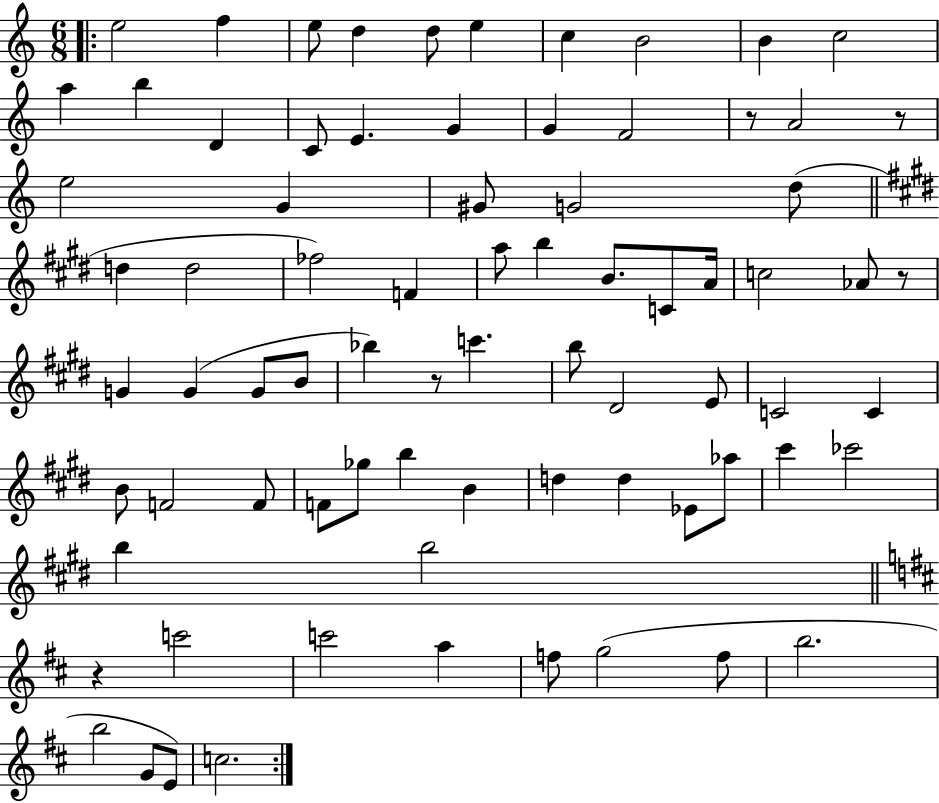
X:1
T:
M:6/8
L:1/8
K:C
|: e4 f2 | e d2 d e2 | c2 B4 | B2 c4 |
a2 b2 D2 | C E3 G2 | G2 F4 | z A4 z |
e4 G2 | ^G =G4 (d ||
K:E
=d2 =d4 | _f4) =F2 | a b2 B3/2 =C A/2 | =c4 _A z |
=G2 (=G2 =G B | _b2) z =c'3 | b D4 E | =C4 =C2 |
B =F4 =F | =F _g b2 B2 | =d2 =d2 _E _a | c'2 _c'4 |
b2 b4 ||
K:D
z2 =c'4 | =c'4 a2 | =f (g4 =f | b6 |
b4 G E) | =c6 :|